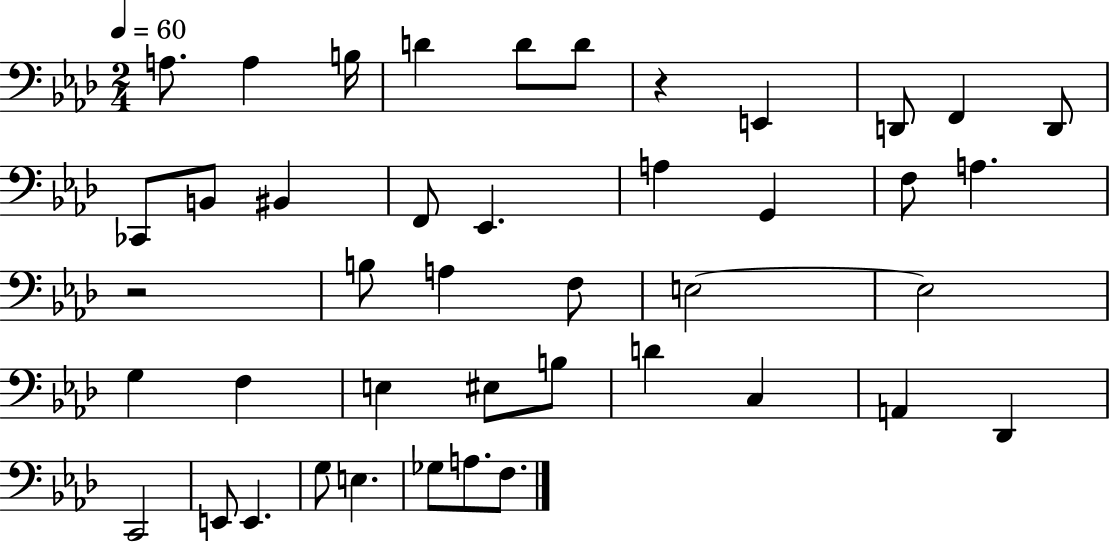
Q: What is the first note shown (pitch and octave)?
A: A3